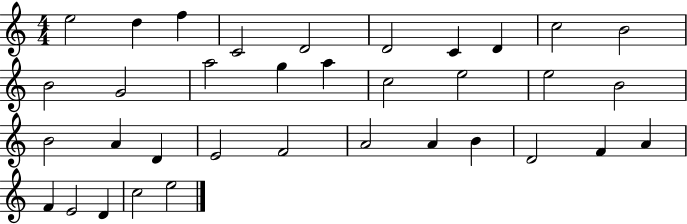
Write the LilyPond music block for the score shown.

{
  \clef treble
  \numericTimeSignature
  \time 4/4
  \key c \major
  e''2 d''4 f''4 | c'2 d'2 | d'2 c'4 d'4 | c''2 b'2 | \break b'2 g'2 | a''2 g''4 a''4 | c''2 e''2 | e''2 b'2 | \break b'2 a'4 d'4 | e'2 f'2 | a'2 a'4 b'4 | d'2 f'4 a'4 | \break f'4 e'2 d'4 | c''2 e''2 | \bar "|."
}